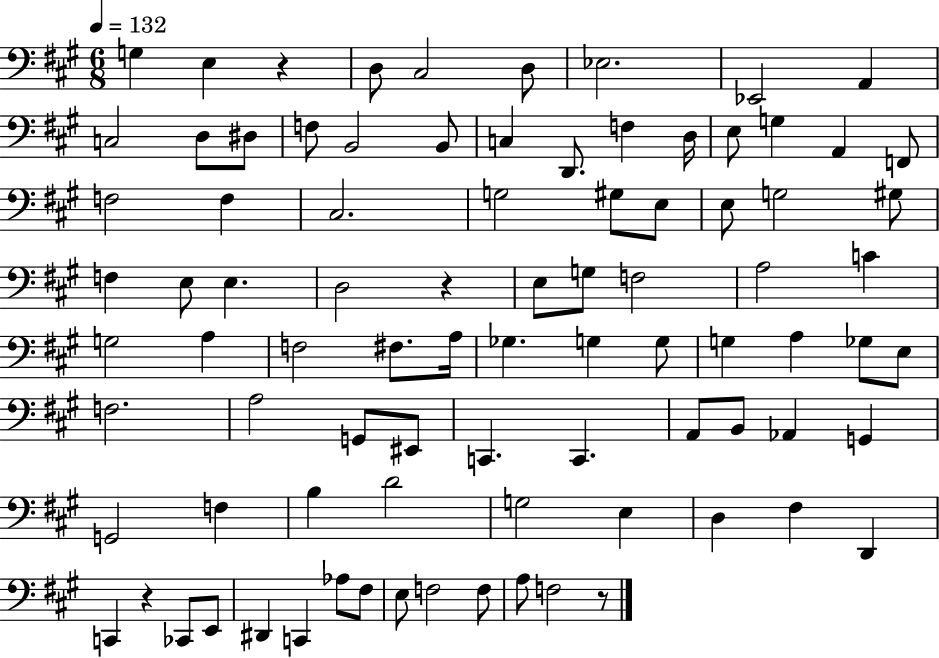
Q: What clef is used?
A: bass